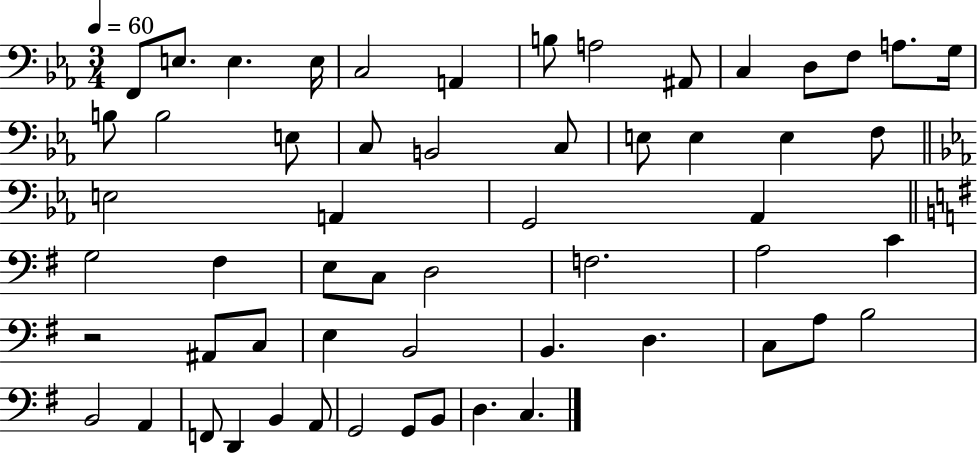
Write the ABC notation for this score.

X:1
T:
M:3/4
L:1/8
Q:1/4=60
K:Eb clef=bass
F,, =E,3/2 =E,3 =E,/2 | C,4 =A,,2 | =B, =A,4 ^A,, | C,2 D, F, =A,3/2 G,/2 |
=B, =B,4 =E, | C, =B,,4 C, | =E, =E,2 =E,2 F, ||
K:Eb clef=bass
=E,4 =A,,2 | G,,4 A,,2 ||
K:G clef=bass
G,4 F,2 | E, C, D,4 | =F,6 | A,4 C2 |
z4 ^A,, C, | E,2 B,,4 | B,,3 D,3 | C, A, B,4 |
B,,4 A,,2 | =F,, D,,2 B,,2 A,, | G,,4 G,, B,, | D,3 C,3 |]